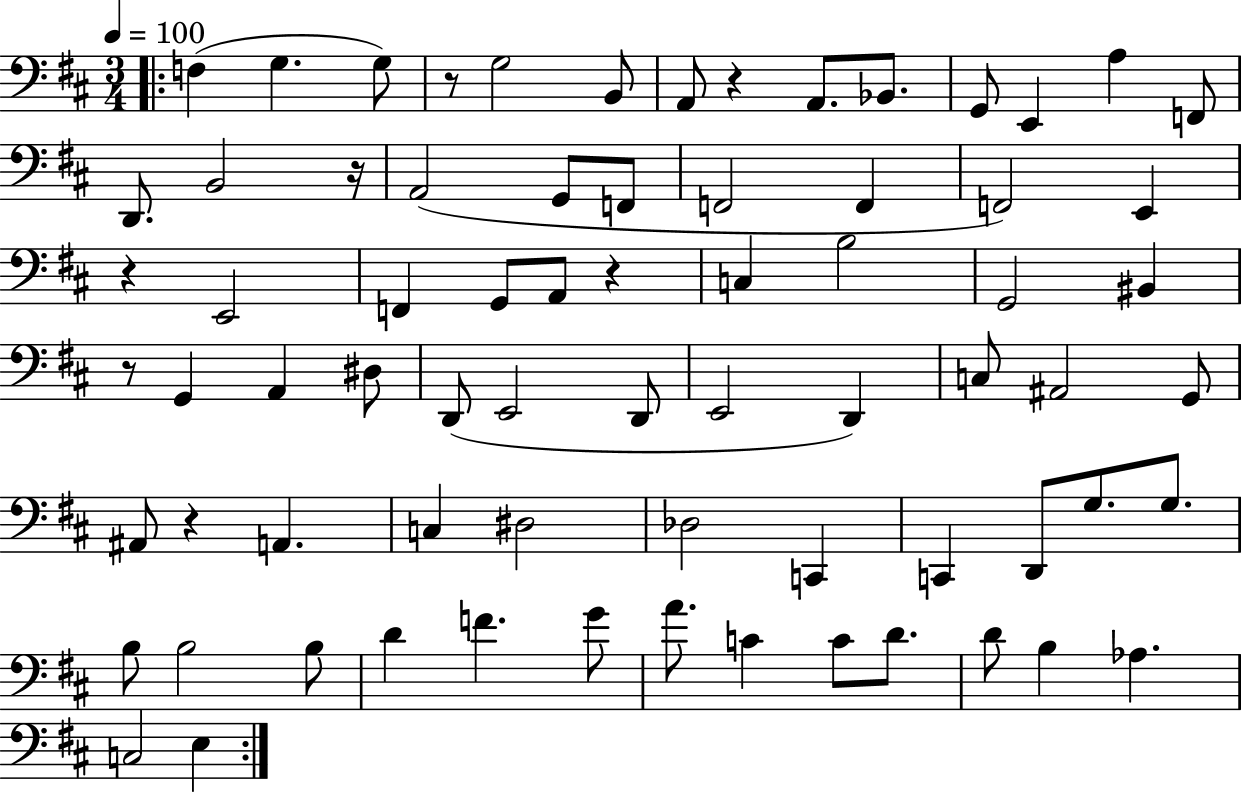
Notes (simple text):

F3/q G3/q. G3/e R/e G3/h B2/e A2/e R/q A2/e. Bb2/e. G2/e E2/q A3/q F2/e D2/e. B2/h R/s A2/h G2/e F2/e F2/h F2/q F2/h E2/q R/q E2/h F2/q G2/e A2/e R/q C3/q B3/h G2/h B#2/q R/e G2/q A2/q D#3/e D2/e E2/h D2/e E2/h D2/q C3/e A#2/h G2/e A#2/e R/q A2/q. C3/q D#3/h Db3/h C2/q C2/q D2/e G3/e. G3/e. B3/e B3/h B3/e D4/q F4/q. G4/e A4/e. C4/q C4/e D4/e. D4/e B3/q Ab3/q. C3/h E3/q